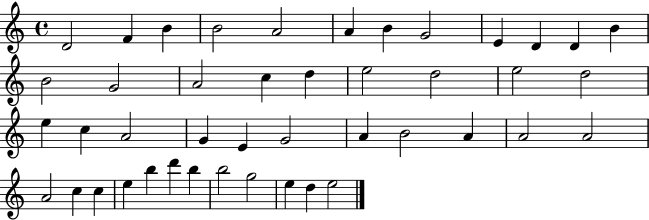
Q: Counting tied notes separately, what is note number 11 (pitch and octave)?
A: D4